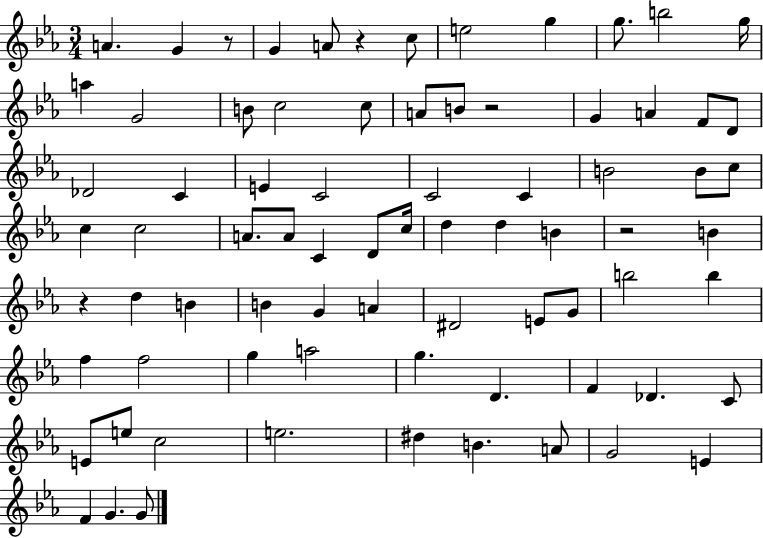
X:1
T:
M:3/4
L:1/8
K:Eb
=A3 G2 z | G2 =A z2 c | =e4 g2 | g3/2 =b4 g/2 |
=a2 G4 | =B c4 c | =A =B z4 | G2 =A2 F D |
_D4 C2 | =E2 C4 | C4 C2 | =B4 =B c |
c2 c4 | =A3/2 =A C2 D c/2 | d2 d2 =B2 | z4 =B2 |
z2 d2 =B2 | =B2 G2 =A2 | ^D4 =E G | =b4 =b2 |
f2 f4 | g2 =a4 | g3 D3 | F2 _D3 C |
=E =e c4 | =e6 | ^d2 =B3 =A | G4 =E2 |
F2 G3 G |]